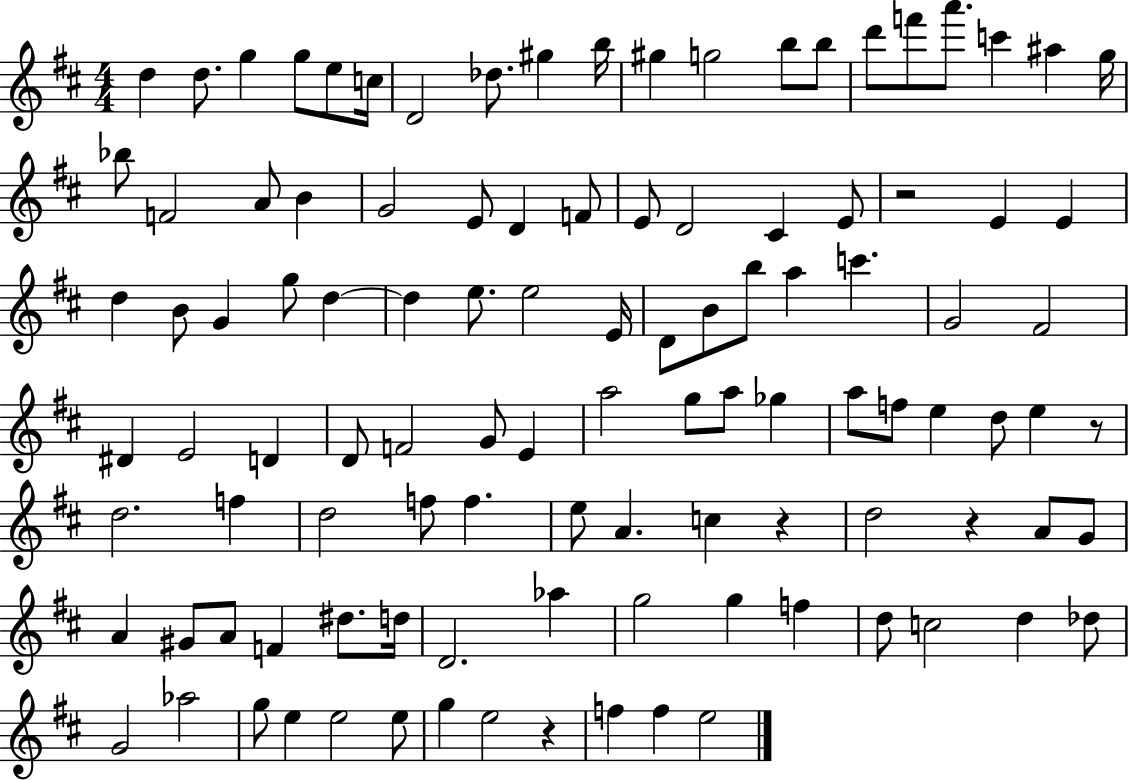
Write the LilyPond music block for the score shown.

{
  \clef treble
  \numericTimeSignature
  \time 4/4
  \key d \major
  d''4 d''8. g''4 g''8 e''8 c''16 | d'2 des''8. gis''4 b''16 | gis''4 g''2 b''8 b''8 | d'''8 f'''8 a'''8. c'''4 ais''4 g''16 | \break bes''8 f'2 a'8 b'4 | g'2 e'8 d'4 f'8 | e'8 d'2 cis'4 e'8 | r2 e'4 e'4 | \break d''4 b'8 g'4 g''8 d''4~ | d''4 e''8. e''2 e'16 | d'8 b'8 b''8 a''4 c'''4. | g'2 fis'2 | \break dis'4 e'2 d'4 | d'8 f'2 g'8 e'4 | a''2 g''8 a''8 ges''4 | a''8 f''8 e''4 d''8 e''4 r8 | \break d''2. f''4 | d''2 f''8 f''4. | e''8 a'4. c''4 r4 | d''2 r4 a'8 g'8 | \break a'4 gis'8 a'8 f'4 dis''8. d''16 | d'2. aes''4 | g''2 g''4 f''4 | d''8 c''2 d''4 des''8 | \break g'2 aes''2 | g''8 e''4 e''2 e''8 | g''4 e''2 r4 | f''4 f''4 e''2 | \break \bar "|."
}